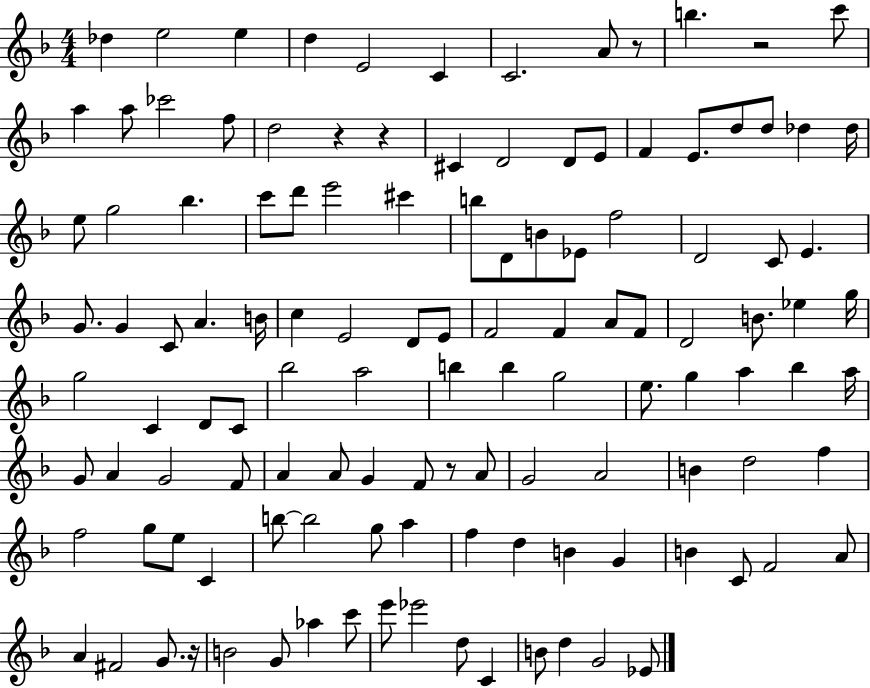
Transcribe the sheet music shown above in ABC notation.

X:1
T:
M:4/4
L:1/8
K:F
_d2 e4 e2 | d2 E4 C2 | C6 A z | =b3 z4 c' |
a2 a _c'4 f | d4 z2 z2 | ^C2 D4 D E | F2 E3/2 d d _d2 _d/2 |
e g4 b3 | c' d' e'4 ^c'2 | =b D =B _E f4 | D4 C E3 |
G3/2 G2 C A3 =B/2 | c2 E4 D E | F4 F2 A F | D4 =B3/2 _e2 g/2 |
g4 C2 D C | b4 a4 | =b2 =b2 g4 | e3/2 g2 a2 b2 a/2 |
G A2 G4 F | A2 A G2 F z A | G4 A4 | =B2 d4 f2 |
f4 g e C2 | =b- =b4 g a2 | f2 d2 =B2 G2 | =B2 C F4 A |
A2 ^F4 G3/2 z/2 | =B4 G _a2 c' | e' _e'4 d C2 | =B d2 G4 _E |]